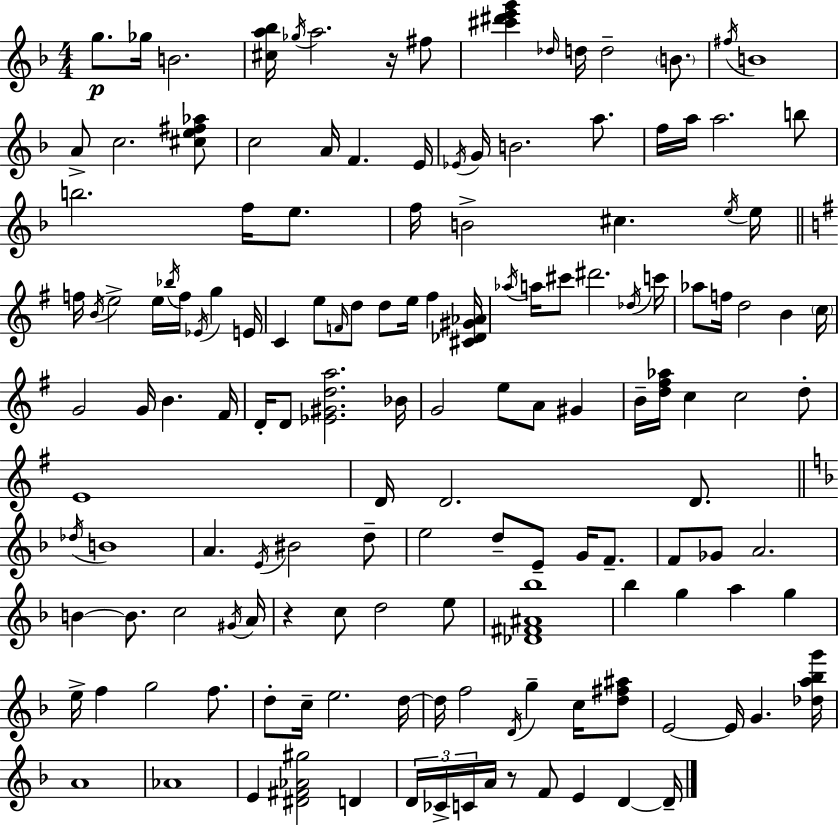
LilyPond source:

{
  \clef treble
  \numericTimeSignature
  \time 4/4
  \key d \minor
  g''8.\p ges''16 b'2. | <cis'' a'' bes''>16 \acciaccatura { ges''16 } a''2. r16 fis''8 | <cis''' dis''' e''' g'''>4 \grace { des''16 } d''16 d''2-- \parenthesize b'8. | \acciaccatura { fis''16 } b'1 | \break a'8-> c''2. <cis'' e'' fis'' aes''>8 | c''2 a'16 f'4. e'16 | \acciaccatura { ees'16 } g'16 b'2. a''8. | f''16 a''16 a''2. b''8 | \break b''2. f''16 e''8. | f''16 b'2-> cis''4. \acciaccatura { e''16 } e''16 | \bar "||" \break \key e \minor f''16 \acciaccatura { b'16 } e''2-> e''16 \acciaccatura { bes''16 } f''16 \acciaccatura { ees'16 } g''4 e'16 | c'4 e''8 \grace { f'16 } d''8 d''8 e''16 fis''4 <cis' des' gis' aes'>16 | \acciaccatura { aes''16 } a''16 cis'''8 dis'''2. \acciaccatura { des''16 } c'''16 | aes''8 f''16 d''2 b'4 \parenthesize c''16 | \break g'2 g'16 b'4. fis'16 | d'16-. d'8 <ees' gis' d'' a''>2. bes'16 | g'2 e''8 a'8 gis'4 | b'16-- <d'' fis'' aes''>16 c''4 c''2 d''8-. | \break e'1 | d'16 d'2. d'8. | \bar "||" \break \key f \major \acciaccatura { des''16 } b'1 | a'4. \acciaccatura { e'16 } bis'2 d''8-- | e''2 d''8-- e'8-- g'16 f'8.-- | f'8 ges'8 a'2. | \break b'4~ b'8. c''2 \acciaccatura { gis'16 } a'16 | r4 c''8 d''2 e''8 | <des' fis' ais' bes''>1 | bes''4 g''4 a''4 g''4 | \break e''16-> f''4 g''2 f''8. | d''8-. c''16-- e''2. d''16~ | d''16 f''2 \acciaccatura { d'16 } g''4-- c''16 <d'' fis'' ais''>8 | e'2~ e'16 g'4. <des'' a'' bes'' g'''>16 | \break a'1 | aes'1 | e'4 <dis' fis' aes' gis''>2 d'4 | \tuplet 3/2 { d'16 ces'16-> c'16 } a'16 r8 f'8 e'4 d'4~ d'16-- | \break \bar "|."
}